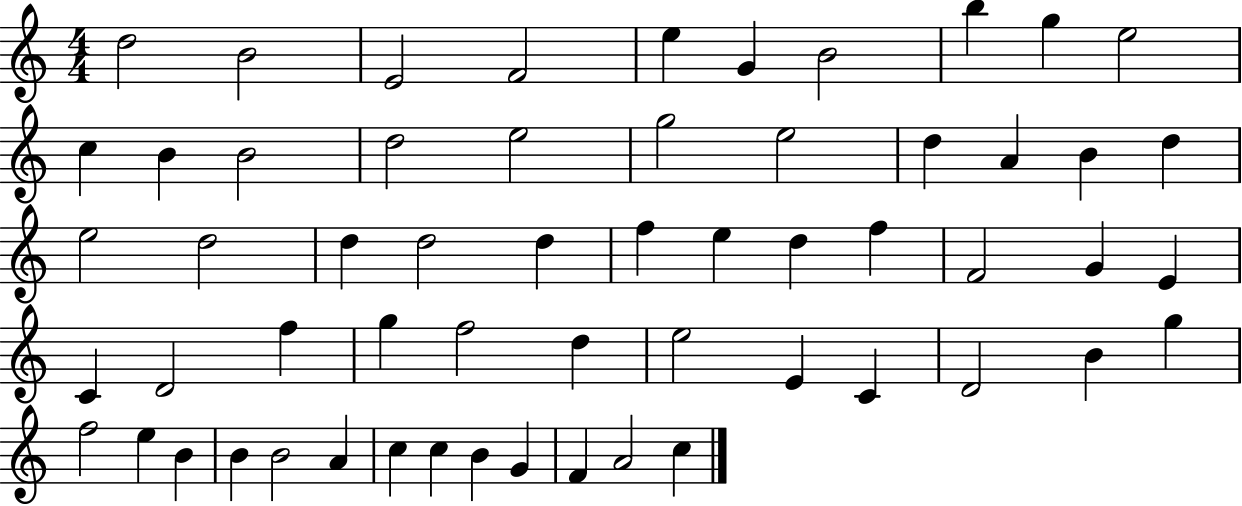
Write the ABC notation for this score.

X:1
T:
M:4/4
L:1/8
K:C
d4 B4 | E4 F4 | e2 G2 B4 | b2 g2 e4 |
c2 B2 B4 | d4 e4 | g4 e4 | d2 A2 B2 d2 |
e4 d4 | d2 d4 d2 | f2 e2 d2 f2 | F4 G2 E2 |
C2 D4 f2 | g2 f4 d2 | e4 E2 C2 | D4 B2 g2 |
f4 e2 B2 | B2 B4 A2 | c2 c2 B2 G2 | F2 A4 c2 |]